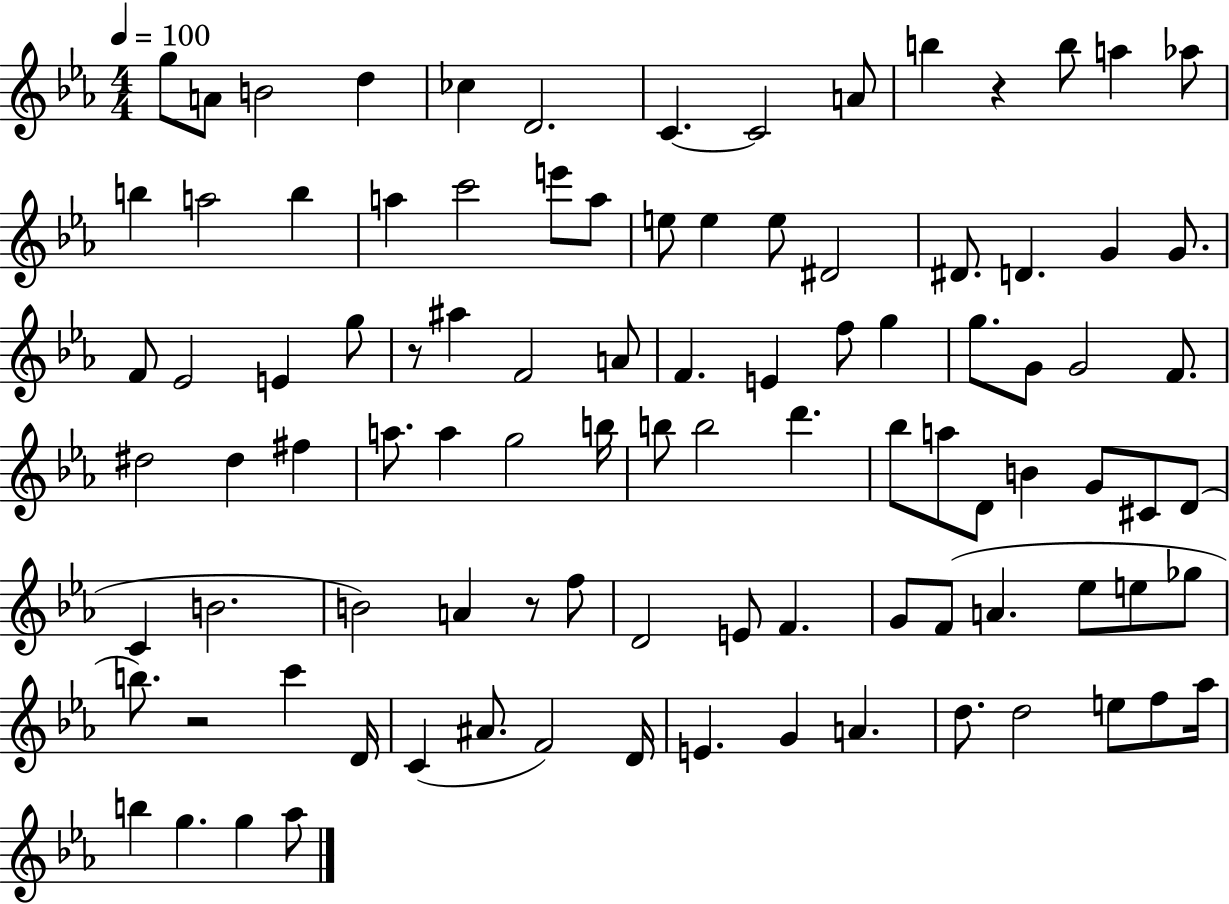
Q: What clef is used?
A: treble